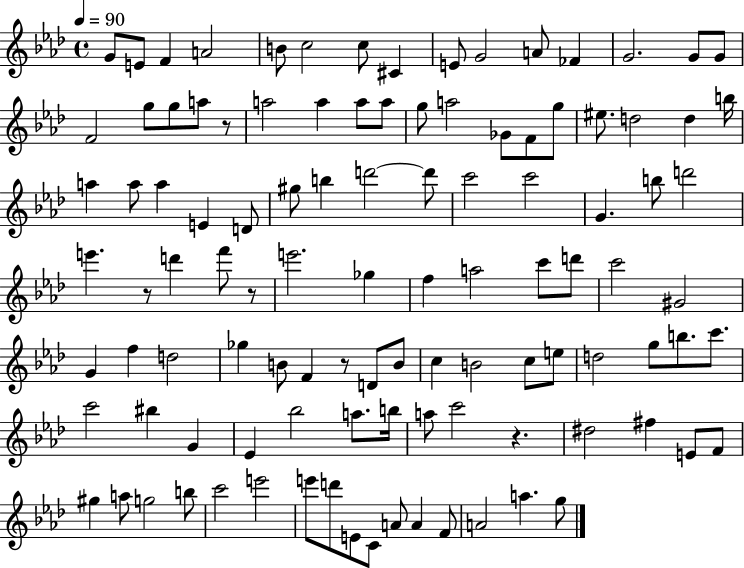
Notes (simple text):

G4/e E4/e F4/q A4/h B4/e C5/h C5/e C#4/q E4/e G4/h A4/e Fb4/q G4/h. G4/e G4/e F4/h G5/e G5/e A5/e R/e A5/h A5/q A5/e A5/e G5/e A5/h Gb4/e F4/e G5/e E#5/e. D5/h D5/q B5/s A5/q A5/e A5/q E4/q D4/e G#5/e B5/q D6/h D6/e C6/h C6/h G4/q. B5/e D6/h E6/q. R/e D6/q F6/e R/e E6/h. Gb5/q F5/q A5/h C6/e D6/e C6/h G#4/h G4/q F5/q D5/h Gb5/q B4/e F4/q R/e D4/e B4/e C5/q B4/h C5/e E5/e D5/h G5/e B5/e. C6/e. C6/h B#5/q G4/q Eb4/q Bb5/h A5/e. B5/s A5/e C6/h R/q. D#5/h F#5/q E4/e F4/e G#5/q A5/e G5/h B5/e C6/h E6/h E6/e D6/e E4/e C4/e A4/e A4/q F4/e A4/h A5/q. G5/e